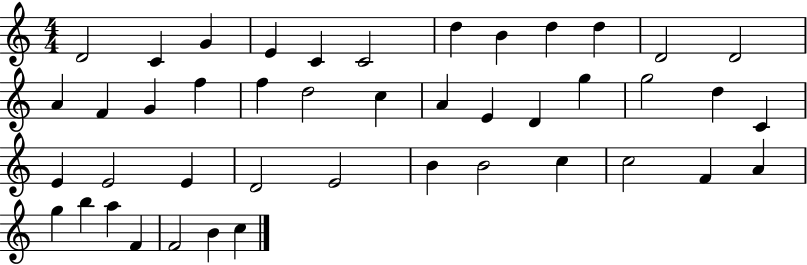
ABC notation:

X:1
T:
M:4/4
L:1/8
K:C
D4 C2 G2 | E2 C2 C4 | d2 B2 d2 d2 | D4 D4 |
A2 F2 G2 f2 | f2 d4 c2 | A2 E2 D2 g2 | g4 d2 C2 |
E2 E4 E2 | D4 E4 | B2 B4 c2 | c4 F2 A2 |
g2 b2 a2 F2 | F4 B2 c2 |]